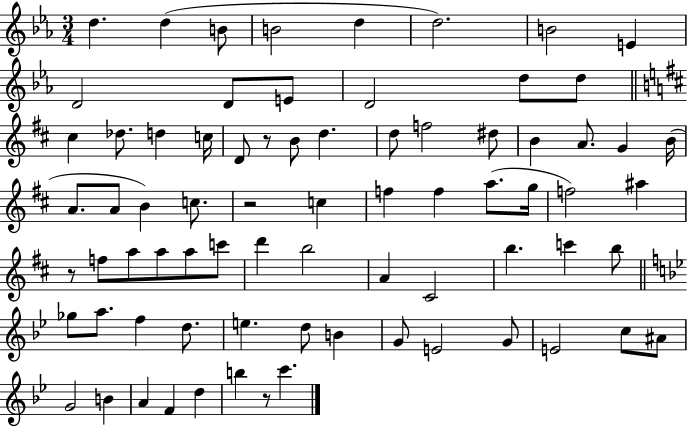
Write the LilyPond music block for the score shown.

{
  \clef treble
  \numericTimeSignature
  \time 3/4
  \key ees \major
  d''4. d''4( b'8 | b'2 d''4 | d''2.) | b'2 e'4 | \break d'2 d'8 e'8 | d'2 d''8 d''8 | \bar "||" \break \key b \minor cis''4 des''8. d''4 c''16 | d'8 r8 b'8 d''4. | d''8 f''2 dis''8 | b'4 a'8. g'4 b'16( | \break a'8. a'8 b'4) c''8. | r2 c''4 | f''4 f''4 a''8.( g''16 | f''2) ais''4 | \break r8 f''8 a''8 a''8 a''8 c'''8 | d'''4 b''2 | a'4 cis'2 | b''4. c'''4 b''8 | \break \bar "||" \break \key bes \major ges''8 a''8. f''4 d''8. | e''4. d''8 b'4 | g'8 e'2 g'8 | e'2 c''8 ais'8 | \break g'2 b'4 | a'4 f'4 d''4 | b''4 r8 c'''4. | \bar "|."
}